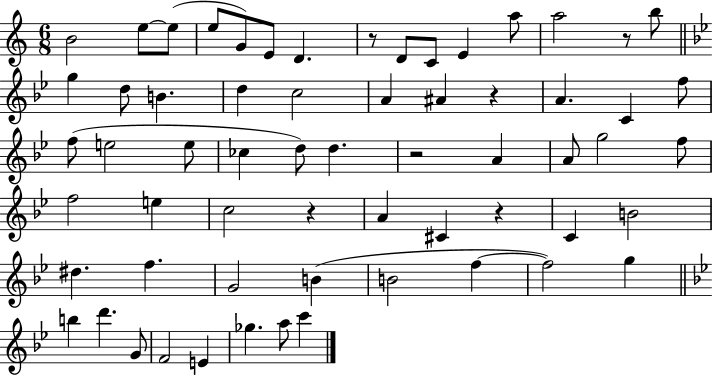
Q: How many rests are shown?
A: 6